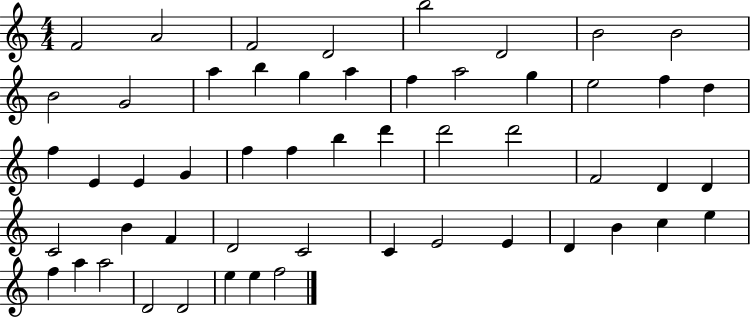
{
  \clef treble
  \numericTimeSignature
  \time 4/4
  \key c \major
  f'2 a'2 | f'2 d'2 | b''2 d'2 | b'2 b'2 | \break b'2 g'2 | a''4 b''4 g''4 a''4 | f''4 a''2 g''4 | e''2 f''4 d''4 | \break f''4 e'4 e'4 g'4 | f''4 f''4 b''4 d'''4 | d'''2 d'''2 | f'2 d'4 d'4 | \break c'2 b'4 f'4 | d'2 c'2 | c'4 e'2 e'4 | d'4 b'4 c''4 e''4 | \break f''4 a''4 a''2 | d'2 d'2 | e''4 e''4 f''2 | \bar "|."
}